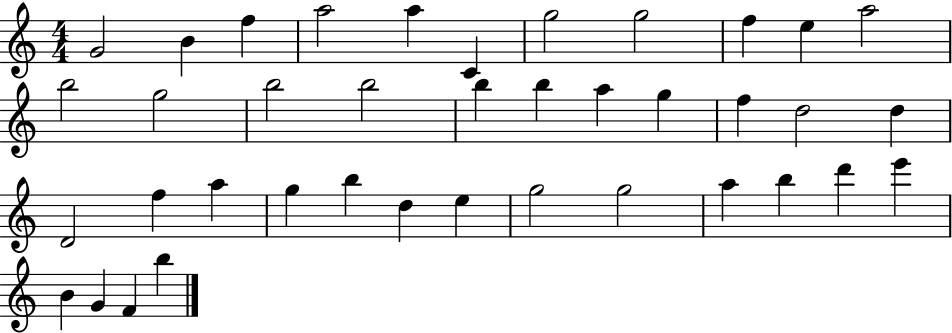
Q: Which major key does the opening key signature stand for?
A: C major